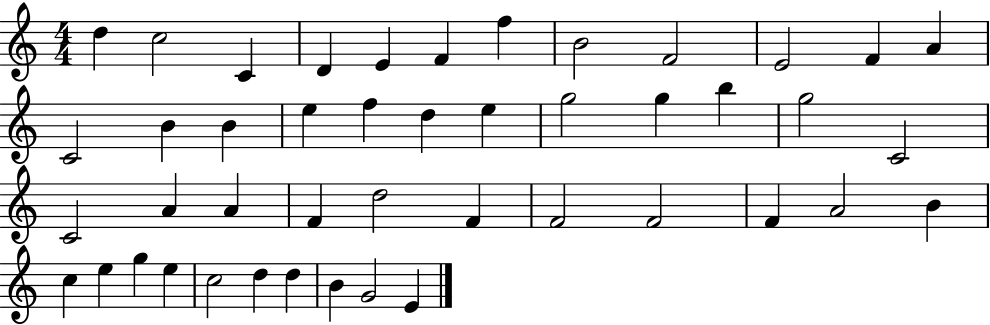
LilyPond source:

{
  \clef treble
  \numericTimeSignature
  \time 4/4
  \key c \major
  d''4 c''2 c'4 | d'4 e'4 f'4 f''4 | b'2 f'2 | e'2 f'4 a'4 | \break c'2 b'4 b'4 | e''4 f''4 d''4 e''4 | g''2 g''4 b''4 | g''2 c'2 | \break c'2 a'4 a'4 | f'4 d''2 f'4 | f'2 f'2 | f'4 a'2 b'4 | \break c''4 e''4 g''4 e''4 | c''2 d''4 d''4 | b'4 g'2 e'4 | \bar "|."
}